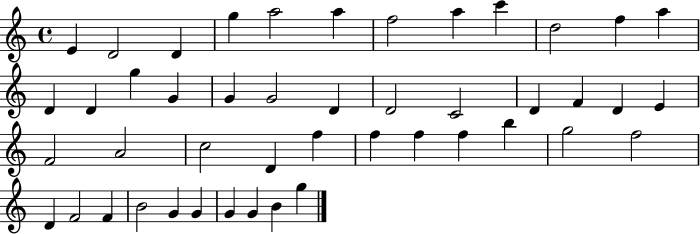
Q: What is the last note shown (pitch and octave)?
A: G5